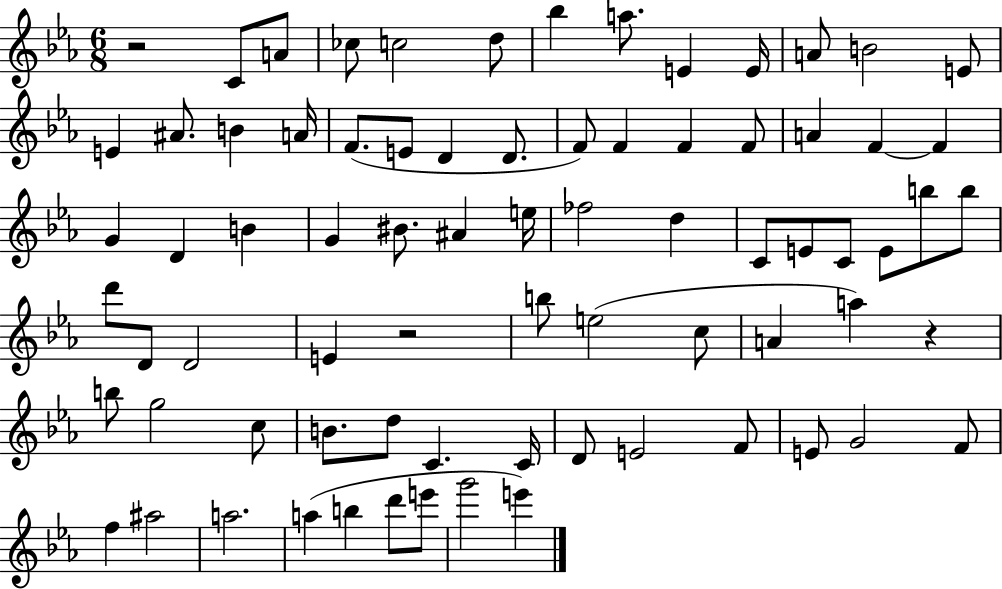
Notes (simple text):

R/h C4/e A4/e Cb5/e C5/h D5/e Bb5/q A5/e. E4/q E4/s A4/e B4/h E4/e E4/q A#4/e. B4/q A4/s F4/e. E4/e D4/q D4/e. F4/e F4/q F4/q F4/e A4/q F4/q F4/q G4/q D4/q B4/q G4/q B#4/e. A#4/q E5/s Fb5/h D5/q C4/e E4/e C4/e E4/e B5/e B5/e D6/e D4/e D4/h E4/q R/h B5/e E5/h C5/e A4/q A5/q R/q B5/e G5/h C5/e B4/e. D5/e C4/q. C4/s D4/e E4/h F4/e E4/e G4/h F4/e F5/q A#5/h A5/h. A5/q B5/q D6/e E6/e G6/h E6/q